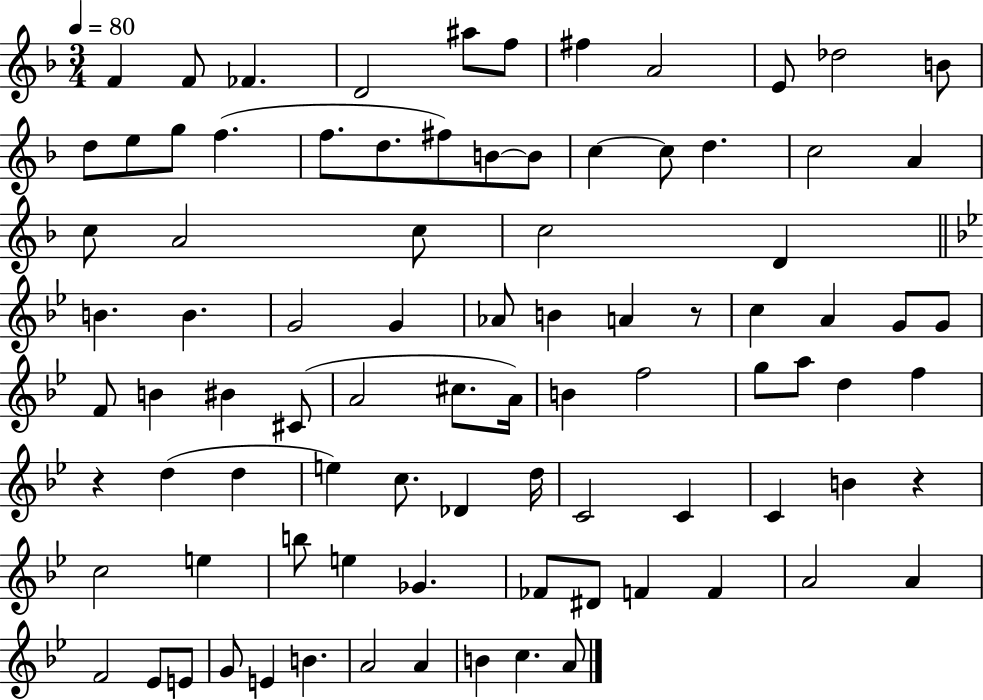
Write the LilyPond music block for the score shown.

{
  \clef treble
  \numericTimeSignature
  \time 3/4
  \key f \major
  \tempo 4 = 80
  f'4 f'8 fes'4. | d'2 ais''8 f''8 | fis''4 a'2 | e'8 des''2 b'8 | \break d''8 e''8 g''8 f''4.( | f''8. d''8. fis''8) b'8~ b'8 | c''4~ c''8 d''4. | c''2 a'4 | \break c''8 a'2 c''8 | c''2 d'4 | \bar "||" \break \key bes \major b'4. b'4. | g'2 g'4 | aes'8 b'4 a'4 r8 | c''4 a'4 g'8 g'8 | \break f'8 b'4 bis'4 cis'8( | a'2 cis''8. a'16) | b'4 f''2 | g''8 a''8 d''4 f''4 | \break r4 d''4( d''4 | e''4) c''8. des'4 d''16 | c'2 c'4 | c'4 b'4 r4 | \break c''2 e''4 | b''8 e''4 ges'4. | fes'8 dis'8 f'4 f'4 | a'2 a'4 | \break f'2 ees'8 e'8 | g'8 e'4 b'4. | a'2 a'4 | b'4 c''4. a'8 | \break \bar "|."
}